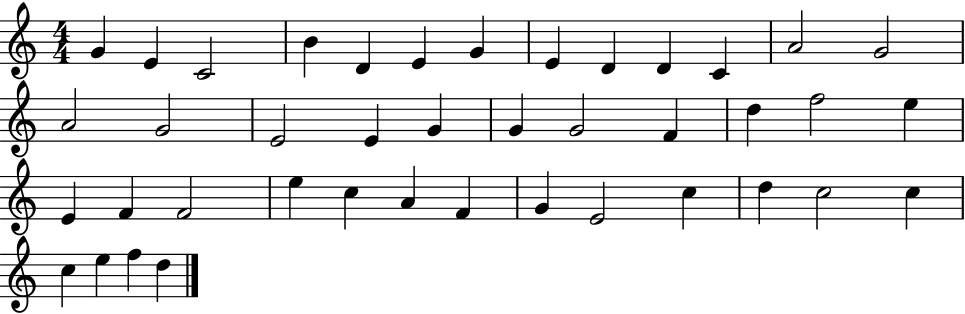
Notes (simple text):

G4/q E4/q C4/h B4/q D4/q E4/q G4/q E4/q D4/q D4/q C4/q A4/h G4/h A4/h G4/h E4/h E4/q G4/q G4/q G4/h F4/q D5/q F5/h E5/q E4/q F4/q F4/h E5/q C5/q A4/q F4/q G4/q E4/h C5/q D5/q C5/h C5/q C5/q E5/q F5/q D5/q